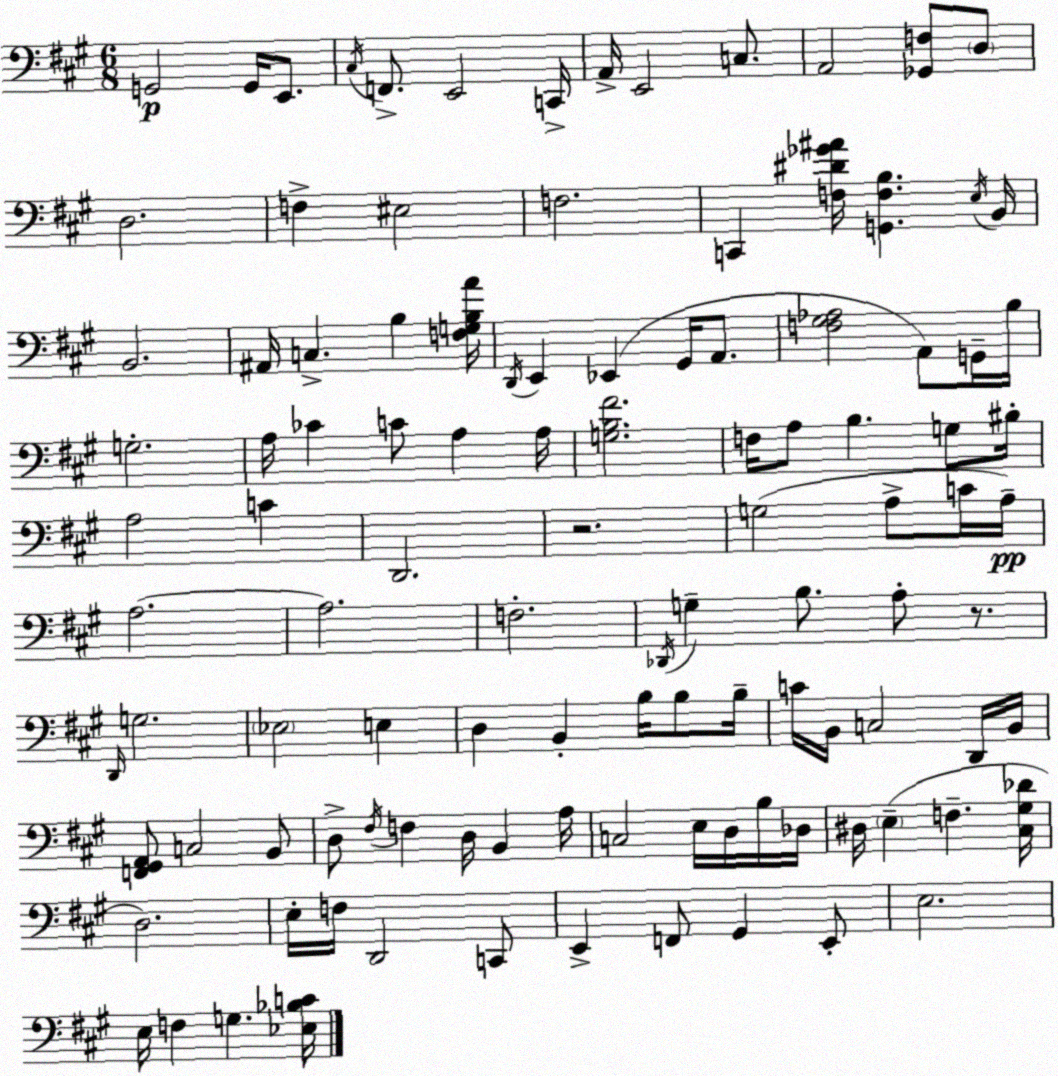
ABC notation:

X:1
T:
M:6/8
L:1/8
K:A clef=bass
!p!=G,,4 =G,,/2 E,,3/2 | {/C,/2} !accent!=F,,3/2 E,,4 !accent!=C,,/2 | !accent!A,,/2 E,,4 =C,3/2 | A,,4 [_G,,=F,] D, |
D,6 | !accent!=F,2 ^E,4 | =F,6 | =C,,2 [=F,^D_G^A]/2 [=G,,=F,B,]3 {/E,/2} B,,/2 |
B,,6 | ^A,,/2 !accent!=C,3 B,2 [=F,=G,B,=A]/2 | {/D,,/2} E,,2 (_E,,2 G,,/2 A,,3/2 | [=F,G,_A,]4 =A,,) !tenuto!=G,,/2 B,/2 |
.=G,6 | A,/2 _C2 =C A,2 A,/2 | [=G,B,F]6 | =F,/2 A, B,3 =G, .^B,/2 |
A,4 =C2 | D,,6 | z6 | (=G,4 !accent!A, =C/2 !pp!!tenuto!A,/2) |
A,6- | A,6 | .=F,6 | {/_D,,/2} !tenuto!=G,2 B,3/2 .A, z3/2 |
{D,,/2} =G,6 | _E,4 =E,2 | D,2 .B,,2 B,/2 B, !tenuto!B,/2 | =C/2 B,,/2 =C,4 D,,/2 B,,/2 |
[=F,,G,,A,,] =C,4 B,, | !accent!D, {/F,/2} =F,2 D,/2 B,,2 A,/2 | =C,4 E,/2 D,/2 B,/2 _D,/2 | ^D,/2 (!tenuto!E,2 !tenuto!=F,3 [C,G,_D]/2 |
D,6) | .E,/2 =F,/2 D,,4 =C,, | !accent!E,,2 =F,, G,,2 .E,, | E,6 |
E,/2 =F,2 =G,3 [_E,_B,=C]/2 |]